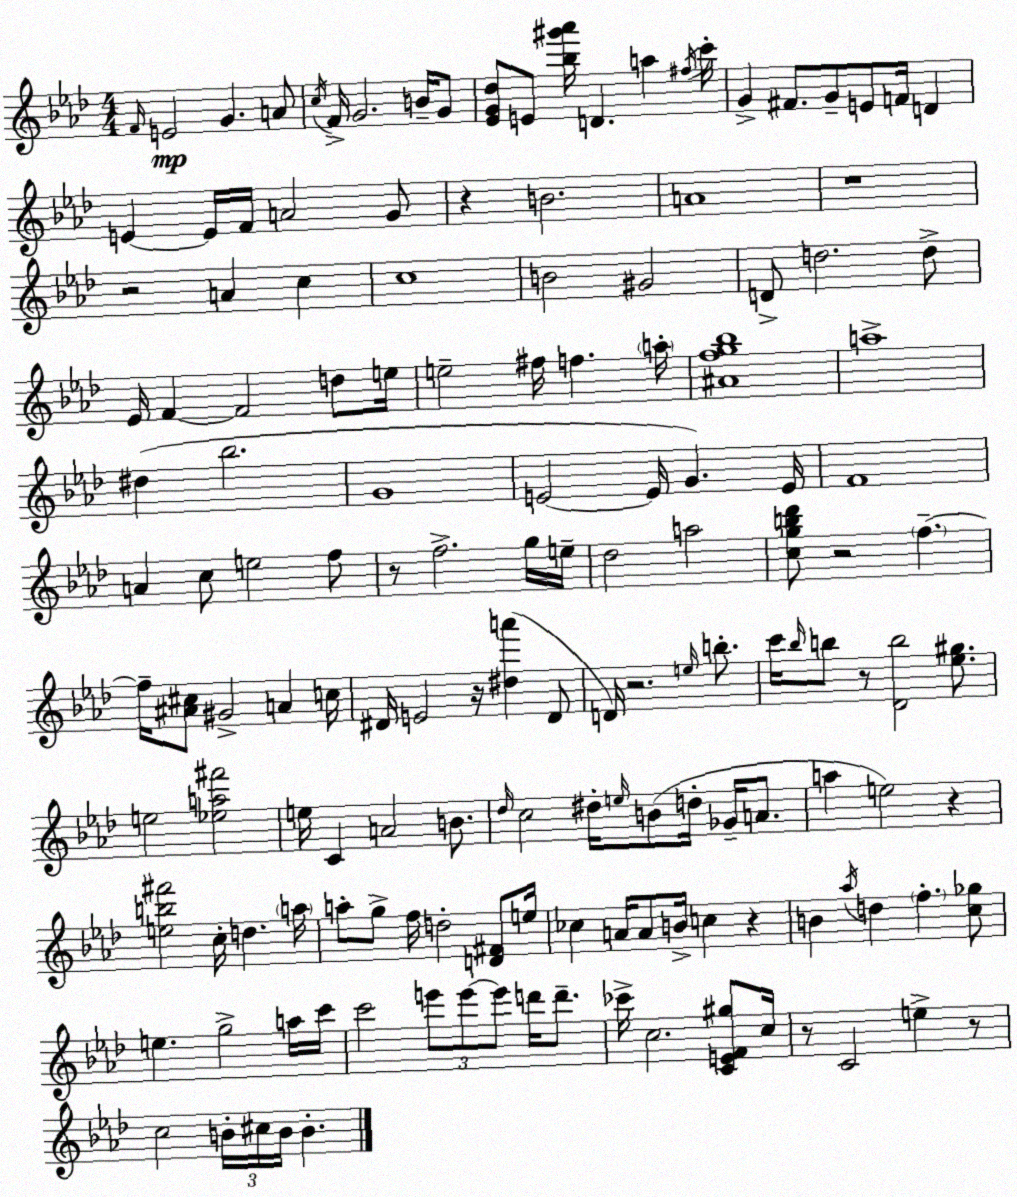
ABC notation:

X:1
T:
M:4/4
L:1/8
K:Fm
{F/2} !mp!=E4 G3 =A | {/c/2} !accent!F/2 G6 !tenuto!=B/2 G | [EGd] =E [b^g'a']/2 =D3 =a2 {/^f/2} .c'/2 | !accent!G2 ^F3/2 !tenuto!G =E =F/2 =D2 |
=E2- =E/2 F/2 =A4 G | z2 =B6 | =A8 | z8 |
z4 =A2 c2 | c8 | =B4 ^G4 | !accent!=D =d6 !accent!=d |
E/2 F2- F4 =d =e/2 | !tenuto!=e4 ^f/2 =f3 .=a/2 | [^Afgb]8 | !accent!=a8 |
(^d2 b6 | G8 | =E4- =E/2 G3) =E/2 | F8 |
=A2 c =e4 f | z !accent!f6 g/2 !tenuto!=e/2 | d4 =a4 | [cg=bd'] z4 !tenuto!f3- |
!tenuto!f/2 [^A^c] !accent!^G4 =A2 =c/2 | ^D/2 =E4 z/2 ([^d=a']2 ^D | =D/2) z6 {=e/2} .=b3/2 | c'/2 {b/2} =b z [D=b]4 [e^g]3/2 |
=e4 [_e=a^f']4 | =e/2 C2 =A4 =B3/2 | {d/2} c4 .^d/2 {=e/2} (=B .=d/2 !tenuto!_G/2 =A3/2 | =a2 =e4) z2 |
[=e=b^f']4 .c/2 =d3 =a/2 | .=a !accent!g f/2 .=d4 [=D^F] =e/2 | _c2 =A/2 =A !accent!=B/2 =c2 z2 | =B2 {/a/2} =d2 .f3 [c_g] |
=e3 !accent!g4 =a/2 c'/2 | c'4 (3=e' =e'- =e' =d'/2 !tenuto!=d'3/2 | !accent!_c'/2 =c6 [=C=EF^g] =c/2 | z C4 !accent!=e2 z |
c4 (3.=B/2 ^c/2 =B/2 .=B3 |]